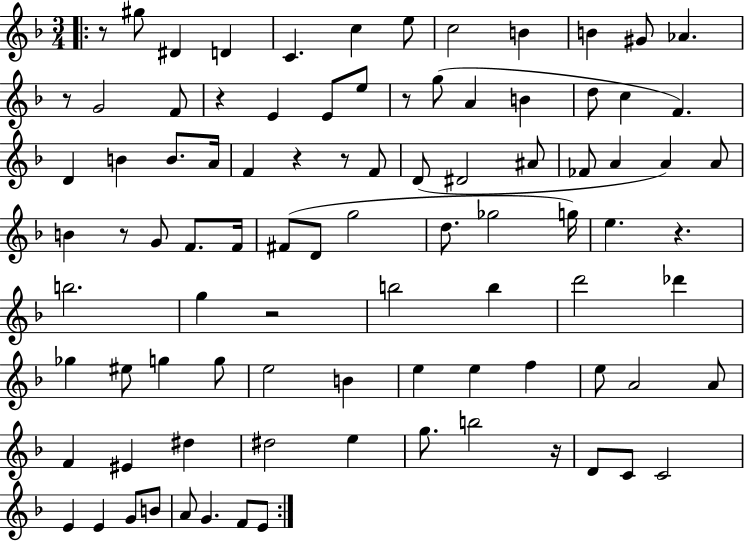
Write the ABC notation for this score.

X:1
T:
M:3/4
L:1/8
K:F
|: z ^g ^D2 =D2 | C3 c2 e | c4 =B2 | =B2 ^G _A3 |
z G4 F | z2 E2 E e | z (g A2 =B2 | d c2 F3) |
D2 =B2 =B3/2 A/2 | F2 z2 z F | (D ^D4 ^A | _F A2 A2) A |
=B2 z G F3/2 F/2 | (^F D g4 | d3/2 _g4 =g/2) | e3 z3 |
=b6 | g2 z4 | =b4 =b2 | d'4 _d'2 |
_g2 ^e =g2 =g | e4 =B2 | e2 e2 f2 | e A4 A |
F2 ^E2 ^d2 | ^d4 e2 | g3/2 =b4 z/2 | D C C4 |
E2 E2 G =B | A G3 F E :|